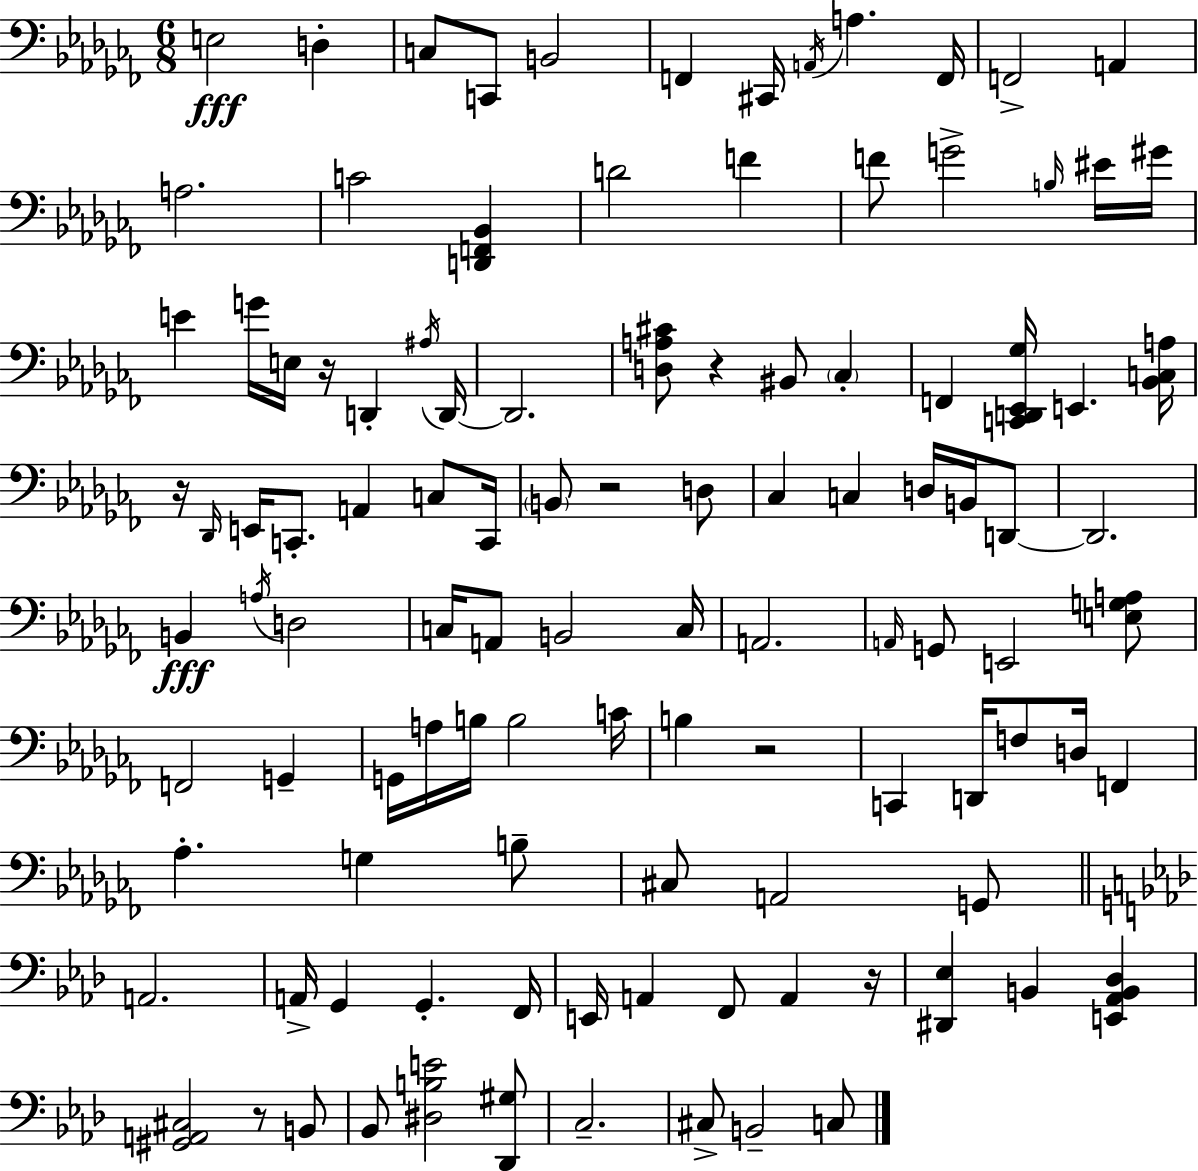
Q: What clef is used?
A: bass